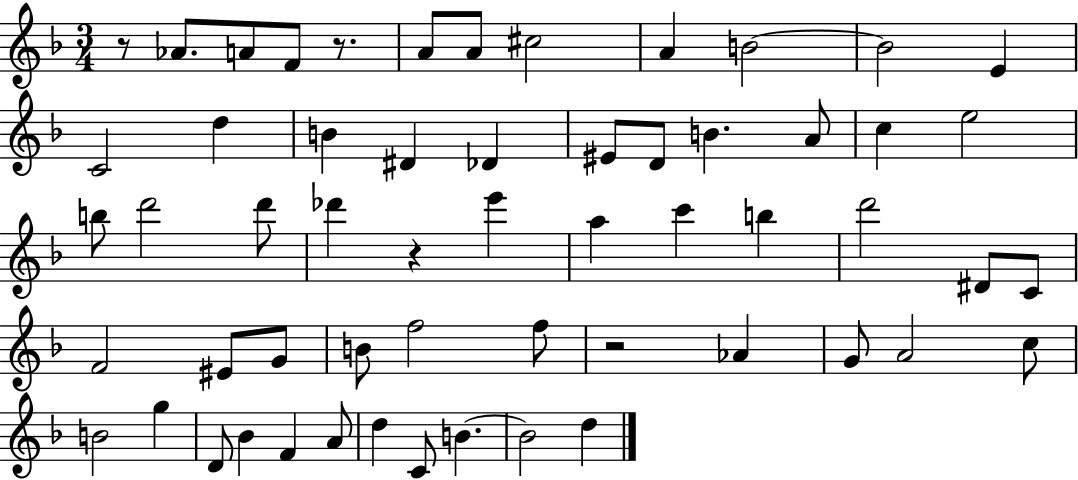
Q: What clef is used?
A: treble